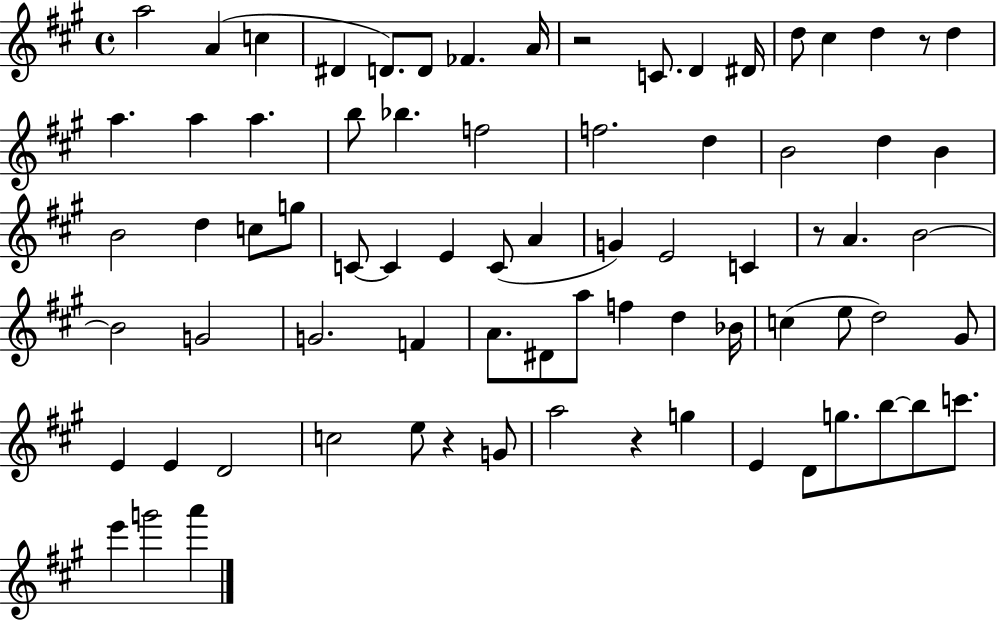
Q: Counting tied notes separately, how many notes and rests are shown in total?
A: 76